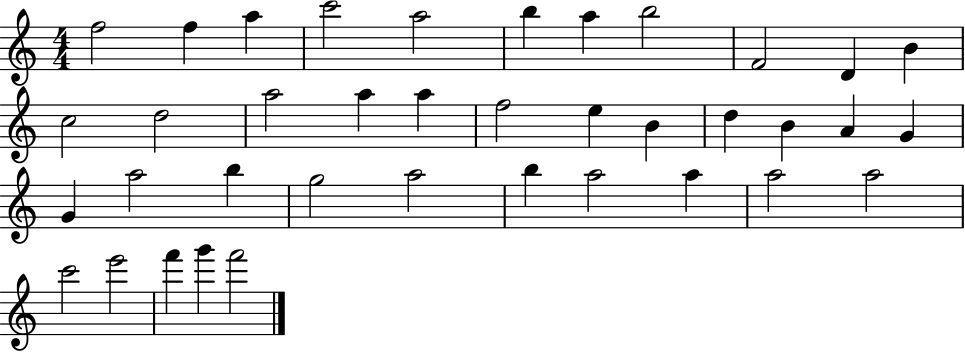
{
  \clef treble
  \numericTimeSignature
  \time 4/4
  \key c \major
  f''2 f''4 a''4 | c'''2 a''2 | b''4 a''4 b''2 | f'2 d'4 b'4 | \break c''2 d''2 | a''2 a''4 a''4 | f''2 e''4 b'4 | d''4 b'4 a'4 g'4 | \break g'4 a''2 b''4 | g''2 a''2 | b''4 a''2 a''4 | a''2 a''2 | \break c'''2 e'''2 | f'''4 g'''4 f'''2 | \bar "|."
}